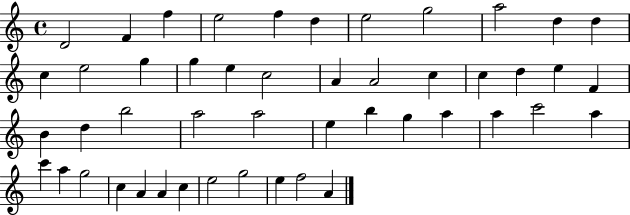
D4/h F4/q F5/q E5/h F5/q D5/q E5/h G5/h A5/h D5/q D5/q C5/q E5/h G5/q G5/q E5/q C5/h A4/q A4/h C5/q C5/q D5/q E5/q F4/q B4/q D5/q B5/h A5/h A5/h E5/q B5/q G5/q A5/q A5/q C6/h A5/q C6/q A5/q G5/h C5/q A4/q A4/q C5/q E5/h G5/h E5/q F5/h A4/q